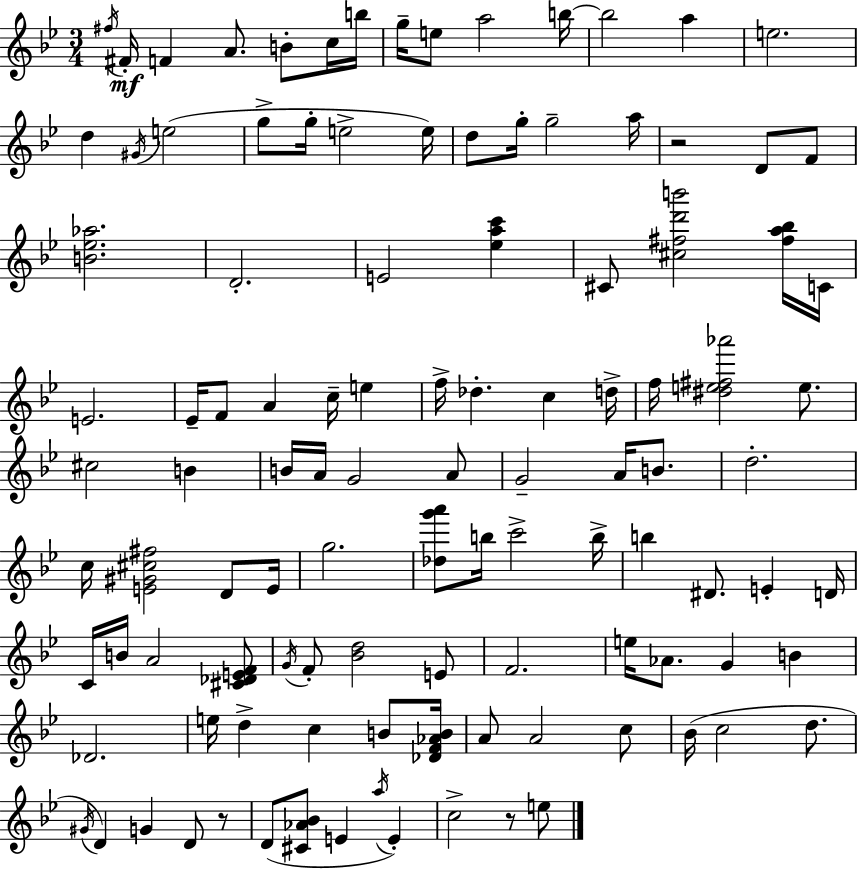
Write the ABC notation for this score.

X:1
T:
M:3/4
L:1/8
K:Bb
{/^f/2} !mf!.^F/2 =F2 A3/2 .=B c/2 =b/2 | !tenuto!g/2 =e a4 =b/2- | =b4 a2 | =e6 |
d2 {/^G/2} (=e4 | !accent!g .g/2 !accent!=e4 =e/2) | d .g/2 !tenuto!g4 a/2 | z4 D F |
[=Be_a]6 | .D6 | =E4 [_eac']2 | ^C [^c^fd'=b']4 [^fa_b]/2 =C/2 |
=E6 | !tenuto!E/2 F A2 !tenuto!c/2 =e2 | !accent!f/2 ._d3 c2 !accent!=d/2 | f/2 [^d=e^f_a']4 =e3/2 |
^c4 =B2 | =B/2 A/2 G4 A | !tenuto!G4 A/2 =B3/2 | .d6 |
c/2 [=E^G^c^f]4 D =E/2 | g6 | [_dg'a'] =b/2 !accent!c'4 !accent!=b/2 | =b2 ^D3/2 .=E2 =D/2 |
C/2 =B/2 A4 [^C_D=EF] | {/G/2} .F [Bd]4 =E | F6 | =e/2 _A3/2 G2 =B2 |
_D6 | =e/2 !accent!d2 c2 =B [_DF_A=B]/2 | A A4 c | (B/2 c4 d3/2 |
{/^G/2} D2) =G2 D z | (D [^C_AB] =E2 {/=a/2} .=E2) | !accent!c4 z =e |]